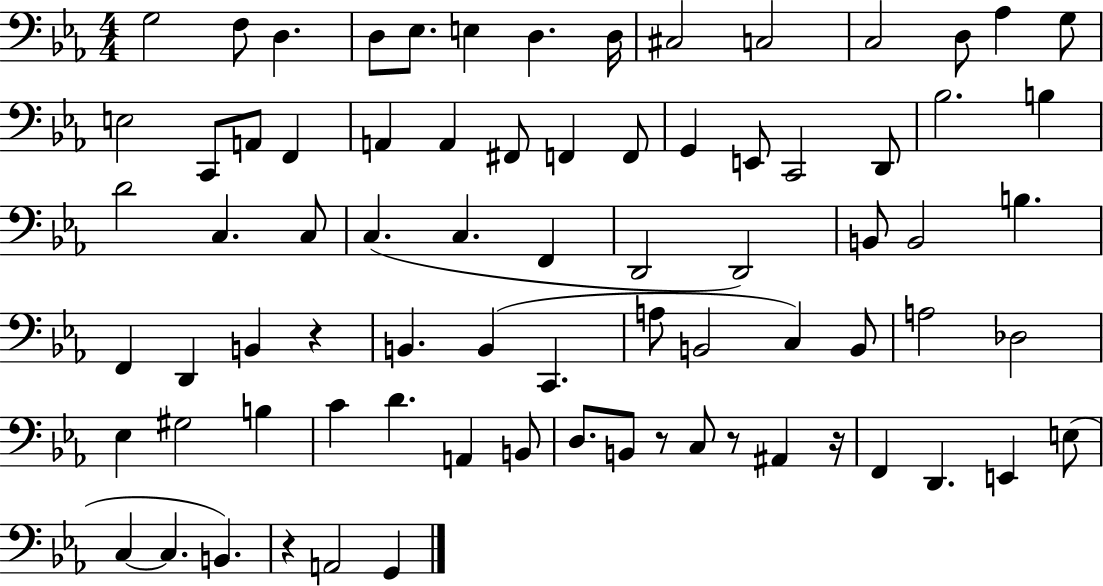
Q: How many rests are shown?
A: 5